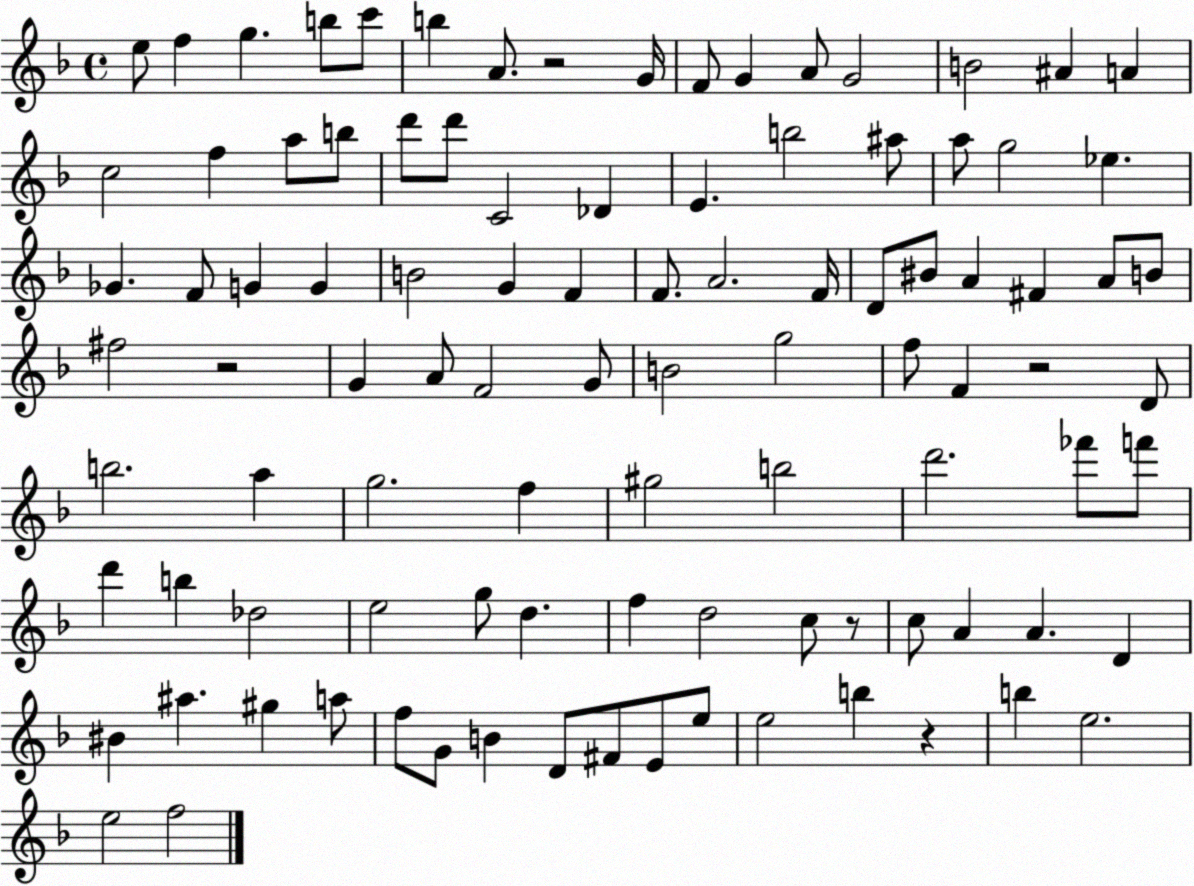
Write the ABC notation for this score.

X:1
T:
M:C
L:1/8
K:F
e f2 g3 =b c' | =b2 A3/2 z4 G/2 | F G2 A G4 | =B4 ^A2 =A2 |
c4 f2 a =b | d' d' C4 _D2 | E3 =b4 ^a | a g4 _e3 |
_G3 F =G2 =G2 | =B4 G2 F2 | F3/2 A6 F/2 | D ^B A2 ^F2 A =B |
^f4 z4 | G2 A F4 G | =B4 g4 | f F2 z4 D |
=b6 a2 | g6 f2 | ^g4 =b4 | d'6 _f' =f' |
d'2 =b2 _d4 | e4 g d3 | f2 d4 c z | c A2 A3 D2 |
^B2 ^a3 ^g2 =a | f G =B2 D ^F E e | e4 =b2 z2 | =b2 e6 |
e4 f4 |]